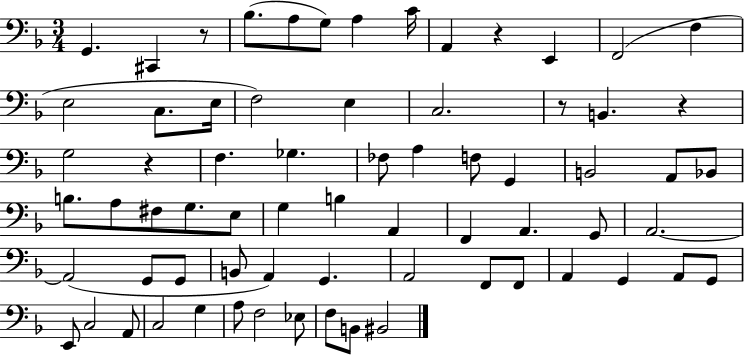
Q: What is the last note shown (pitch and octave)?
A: B#2